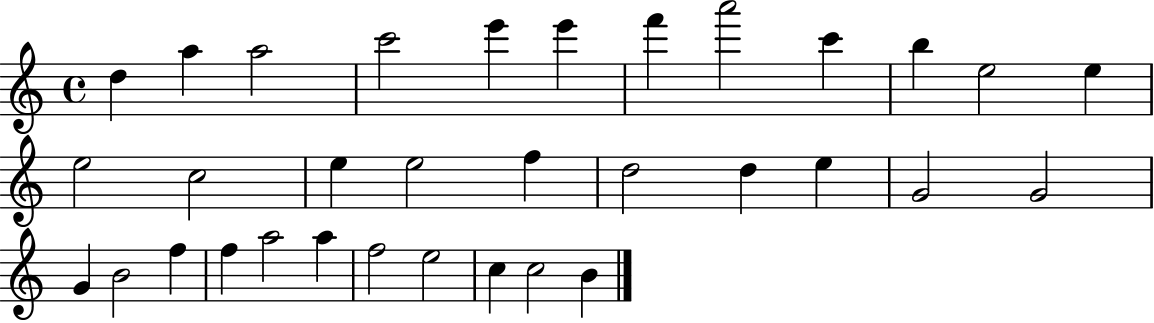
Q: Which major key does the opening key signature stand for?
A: C major